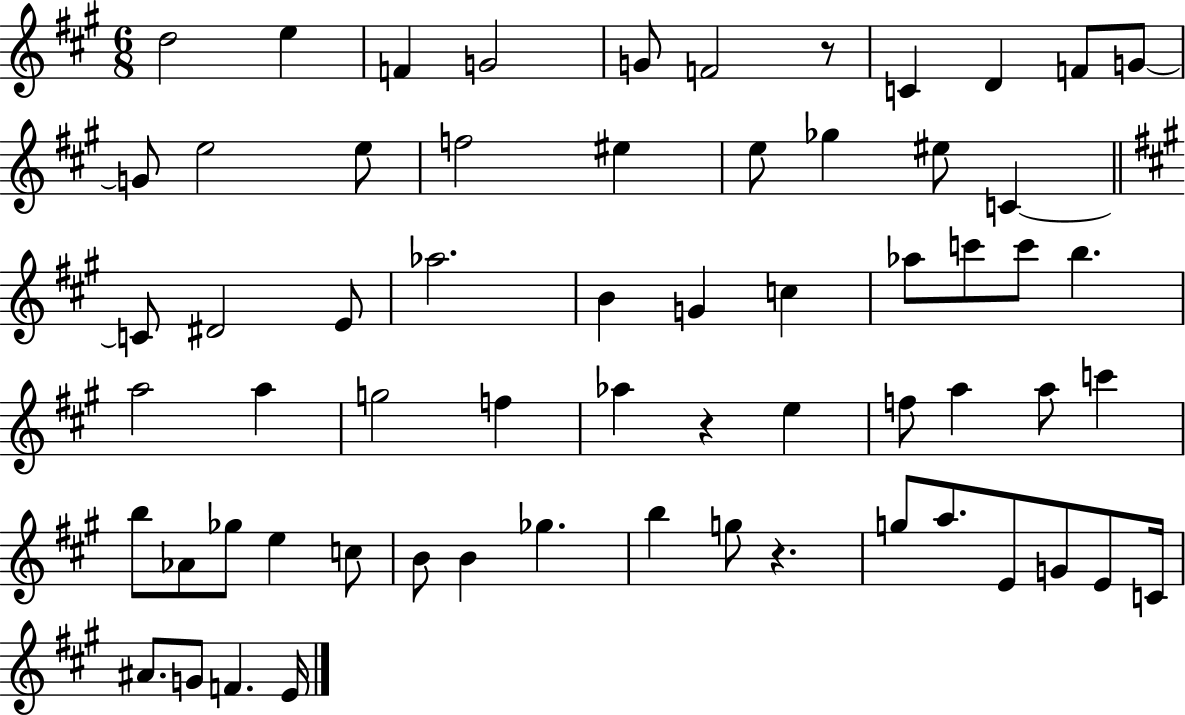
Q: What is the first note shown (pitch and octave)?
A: D5